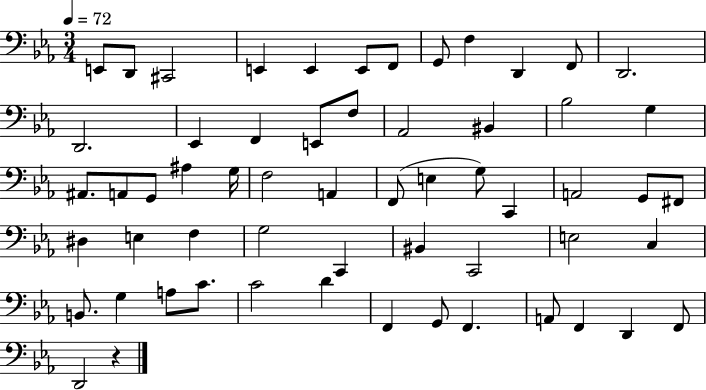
X:1
T:
M:3/4
L:1/8
Q:1/4=72
K:Eb clef=bass
=E,, D,, ^C,,4 | =E,,2 =E,,2 =E,, F,, | G,, F,2 D,,2 F,, | D,,6 |
D,,6 | E,,2 F,,2 =E,, F, | A,,4 ^B,,2 | B,4 G,2 |
^A,,3/2 =A,, G,, ^A,2 G,/2 | F,4 =A,,2 | (F,, =E,2 G,) C,,2 | =A,,4 G,, ^F,, |
^D,2 =E,2 F,2 | G,4 C,,2 | ^B,,2 C,,4 | =E,4 C,2 |
=B,,3/2 G,2 =A, C3/2 | C4 D2 | F,,2 G,, F,,3 | =A,, F,,2 D,,2 F,, |
D,,4 z2 |]